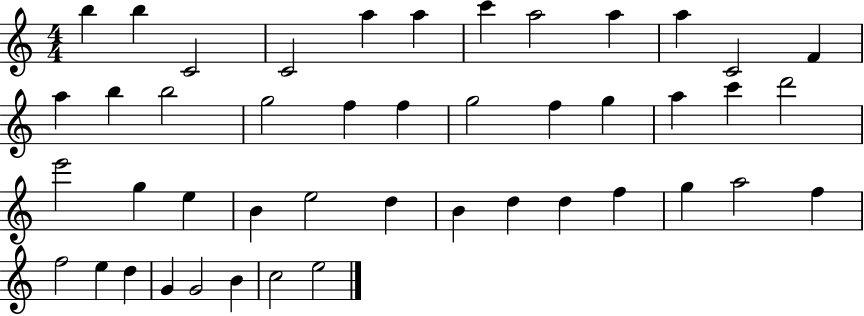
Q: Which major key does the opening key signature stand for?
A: C major